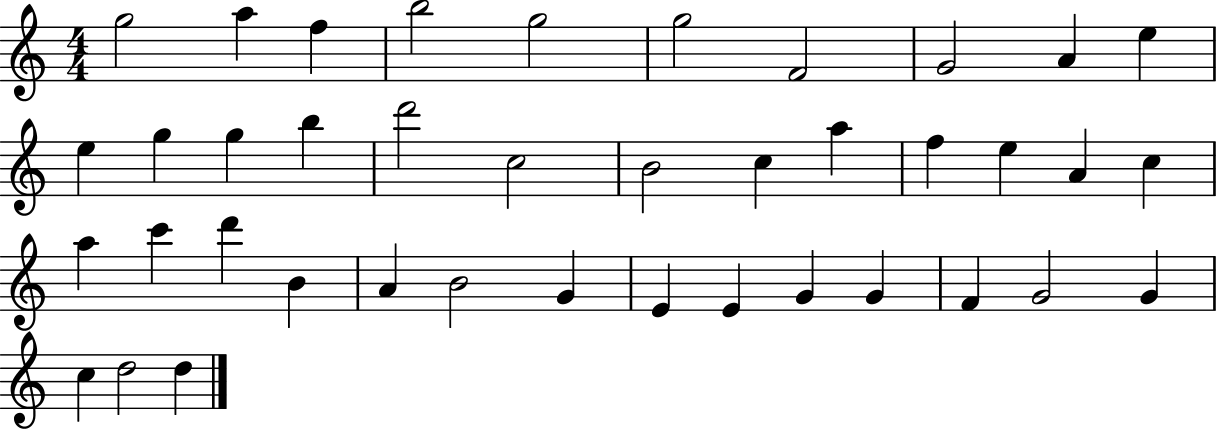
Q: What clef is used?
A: treble